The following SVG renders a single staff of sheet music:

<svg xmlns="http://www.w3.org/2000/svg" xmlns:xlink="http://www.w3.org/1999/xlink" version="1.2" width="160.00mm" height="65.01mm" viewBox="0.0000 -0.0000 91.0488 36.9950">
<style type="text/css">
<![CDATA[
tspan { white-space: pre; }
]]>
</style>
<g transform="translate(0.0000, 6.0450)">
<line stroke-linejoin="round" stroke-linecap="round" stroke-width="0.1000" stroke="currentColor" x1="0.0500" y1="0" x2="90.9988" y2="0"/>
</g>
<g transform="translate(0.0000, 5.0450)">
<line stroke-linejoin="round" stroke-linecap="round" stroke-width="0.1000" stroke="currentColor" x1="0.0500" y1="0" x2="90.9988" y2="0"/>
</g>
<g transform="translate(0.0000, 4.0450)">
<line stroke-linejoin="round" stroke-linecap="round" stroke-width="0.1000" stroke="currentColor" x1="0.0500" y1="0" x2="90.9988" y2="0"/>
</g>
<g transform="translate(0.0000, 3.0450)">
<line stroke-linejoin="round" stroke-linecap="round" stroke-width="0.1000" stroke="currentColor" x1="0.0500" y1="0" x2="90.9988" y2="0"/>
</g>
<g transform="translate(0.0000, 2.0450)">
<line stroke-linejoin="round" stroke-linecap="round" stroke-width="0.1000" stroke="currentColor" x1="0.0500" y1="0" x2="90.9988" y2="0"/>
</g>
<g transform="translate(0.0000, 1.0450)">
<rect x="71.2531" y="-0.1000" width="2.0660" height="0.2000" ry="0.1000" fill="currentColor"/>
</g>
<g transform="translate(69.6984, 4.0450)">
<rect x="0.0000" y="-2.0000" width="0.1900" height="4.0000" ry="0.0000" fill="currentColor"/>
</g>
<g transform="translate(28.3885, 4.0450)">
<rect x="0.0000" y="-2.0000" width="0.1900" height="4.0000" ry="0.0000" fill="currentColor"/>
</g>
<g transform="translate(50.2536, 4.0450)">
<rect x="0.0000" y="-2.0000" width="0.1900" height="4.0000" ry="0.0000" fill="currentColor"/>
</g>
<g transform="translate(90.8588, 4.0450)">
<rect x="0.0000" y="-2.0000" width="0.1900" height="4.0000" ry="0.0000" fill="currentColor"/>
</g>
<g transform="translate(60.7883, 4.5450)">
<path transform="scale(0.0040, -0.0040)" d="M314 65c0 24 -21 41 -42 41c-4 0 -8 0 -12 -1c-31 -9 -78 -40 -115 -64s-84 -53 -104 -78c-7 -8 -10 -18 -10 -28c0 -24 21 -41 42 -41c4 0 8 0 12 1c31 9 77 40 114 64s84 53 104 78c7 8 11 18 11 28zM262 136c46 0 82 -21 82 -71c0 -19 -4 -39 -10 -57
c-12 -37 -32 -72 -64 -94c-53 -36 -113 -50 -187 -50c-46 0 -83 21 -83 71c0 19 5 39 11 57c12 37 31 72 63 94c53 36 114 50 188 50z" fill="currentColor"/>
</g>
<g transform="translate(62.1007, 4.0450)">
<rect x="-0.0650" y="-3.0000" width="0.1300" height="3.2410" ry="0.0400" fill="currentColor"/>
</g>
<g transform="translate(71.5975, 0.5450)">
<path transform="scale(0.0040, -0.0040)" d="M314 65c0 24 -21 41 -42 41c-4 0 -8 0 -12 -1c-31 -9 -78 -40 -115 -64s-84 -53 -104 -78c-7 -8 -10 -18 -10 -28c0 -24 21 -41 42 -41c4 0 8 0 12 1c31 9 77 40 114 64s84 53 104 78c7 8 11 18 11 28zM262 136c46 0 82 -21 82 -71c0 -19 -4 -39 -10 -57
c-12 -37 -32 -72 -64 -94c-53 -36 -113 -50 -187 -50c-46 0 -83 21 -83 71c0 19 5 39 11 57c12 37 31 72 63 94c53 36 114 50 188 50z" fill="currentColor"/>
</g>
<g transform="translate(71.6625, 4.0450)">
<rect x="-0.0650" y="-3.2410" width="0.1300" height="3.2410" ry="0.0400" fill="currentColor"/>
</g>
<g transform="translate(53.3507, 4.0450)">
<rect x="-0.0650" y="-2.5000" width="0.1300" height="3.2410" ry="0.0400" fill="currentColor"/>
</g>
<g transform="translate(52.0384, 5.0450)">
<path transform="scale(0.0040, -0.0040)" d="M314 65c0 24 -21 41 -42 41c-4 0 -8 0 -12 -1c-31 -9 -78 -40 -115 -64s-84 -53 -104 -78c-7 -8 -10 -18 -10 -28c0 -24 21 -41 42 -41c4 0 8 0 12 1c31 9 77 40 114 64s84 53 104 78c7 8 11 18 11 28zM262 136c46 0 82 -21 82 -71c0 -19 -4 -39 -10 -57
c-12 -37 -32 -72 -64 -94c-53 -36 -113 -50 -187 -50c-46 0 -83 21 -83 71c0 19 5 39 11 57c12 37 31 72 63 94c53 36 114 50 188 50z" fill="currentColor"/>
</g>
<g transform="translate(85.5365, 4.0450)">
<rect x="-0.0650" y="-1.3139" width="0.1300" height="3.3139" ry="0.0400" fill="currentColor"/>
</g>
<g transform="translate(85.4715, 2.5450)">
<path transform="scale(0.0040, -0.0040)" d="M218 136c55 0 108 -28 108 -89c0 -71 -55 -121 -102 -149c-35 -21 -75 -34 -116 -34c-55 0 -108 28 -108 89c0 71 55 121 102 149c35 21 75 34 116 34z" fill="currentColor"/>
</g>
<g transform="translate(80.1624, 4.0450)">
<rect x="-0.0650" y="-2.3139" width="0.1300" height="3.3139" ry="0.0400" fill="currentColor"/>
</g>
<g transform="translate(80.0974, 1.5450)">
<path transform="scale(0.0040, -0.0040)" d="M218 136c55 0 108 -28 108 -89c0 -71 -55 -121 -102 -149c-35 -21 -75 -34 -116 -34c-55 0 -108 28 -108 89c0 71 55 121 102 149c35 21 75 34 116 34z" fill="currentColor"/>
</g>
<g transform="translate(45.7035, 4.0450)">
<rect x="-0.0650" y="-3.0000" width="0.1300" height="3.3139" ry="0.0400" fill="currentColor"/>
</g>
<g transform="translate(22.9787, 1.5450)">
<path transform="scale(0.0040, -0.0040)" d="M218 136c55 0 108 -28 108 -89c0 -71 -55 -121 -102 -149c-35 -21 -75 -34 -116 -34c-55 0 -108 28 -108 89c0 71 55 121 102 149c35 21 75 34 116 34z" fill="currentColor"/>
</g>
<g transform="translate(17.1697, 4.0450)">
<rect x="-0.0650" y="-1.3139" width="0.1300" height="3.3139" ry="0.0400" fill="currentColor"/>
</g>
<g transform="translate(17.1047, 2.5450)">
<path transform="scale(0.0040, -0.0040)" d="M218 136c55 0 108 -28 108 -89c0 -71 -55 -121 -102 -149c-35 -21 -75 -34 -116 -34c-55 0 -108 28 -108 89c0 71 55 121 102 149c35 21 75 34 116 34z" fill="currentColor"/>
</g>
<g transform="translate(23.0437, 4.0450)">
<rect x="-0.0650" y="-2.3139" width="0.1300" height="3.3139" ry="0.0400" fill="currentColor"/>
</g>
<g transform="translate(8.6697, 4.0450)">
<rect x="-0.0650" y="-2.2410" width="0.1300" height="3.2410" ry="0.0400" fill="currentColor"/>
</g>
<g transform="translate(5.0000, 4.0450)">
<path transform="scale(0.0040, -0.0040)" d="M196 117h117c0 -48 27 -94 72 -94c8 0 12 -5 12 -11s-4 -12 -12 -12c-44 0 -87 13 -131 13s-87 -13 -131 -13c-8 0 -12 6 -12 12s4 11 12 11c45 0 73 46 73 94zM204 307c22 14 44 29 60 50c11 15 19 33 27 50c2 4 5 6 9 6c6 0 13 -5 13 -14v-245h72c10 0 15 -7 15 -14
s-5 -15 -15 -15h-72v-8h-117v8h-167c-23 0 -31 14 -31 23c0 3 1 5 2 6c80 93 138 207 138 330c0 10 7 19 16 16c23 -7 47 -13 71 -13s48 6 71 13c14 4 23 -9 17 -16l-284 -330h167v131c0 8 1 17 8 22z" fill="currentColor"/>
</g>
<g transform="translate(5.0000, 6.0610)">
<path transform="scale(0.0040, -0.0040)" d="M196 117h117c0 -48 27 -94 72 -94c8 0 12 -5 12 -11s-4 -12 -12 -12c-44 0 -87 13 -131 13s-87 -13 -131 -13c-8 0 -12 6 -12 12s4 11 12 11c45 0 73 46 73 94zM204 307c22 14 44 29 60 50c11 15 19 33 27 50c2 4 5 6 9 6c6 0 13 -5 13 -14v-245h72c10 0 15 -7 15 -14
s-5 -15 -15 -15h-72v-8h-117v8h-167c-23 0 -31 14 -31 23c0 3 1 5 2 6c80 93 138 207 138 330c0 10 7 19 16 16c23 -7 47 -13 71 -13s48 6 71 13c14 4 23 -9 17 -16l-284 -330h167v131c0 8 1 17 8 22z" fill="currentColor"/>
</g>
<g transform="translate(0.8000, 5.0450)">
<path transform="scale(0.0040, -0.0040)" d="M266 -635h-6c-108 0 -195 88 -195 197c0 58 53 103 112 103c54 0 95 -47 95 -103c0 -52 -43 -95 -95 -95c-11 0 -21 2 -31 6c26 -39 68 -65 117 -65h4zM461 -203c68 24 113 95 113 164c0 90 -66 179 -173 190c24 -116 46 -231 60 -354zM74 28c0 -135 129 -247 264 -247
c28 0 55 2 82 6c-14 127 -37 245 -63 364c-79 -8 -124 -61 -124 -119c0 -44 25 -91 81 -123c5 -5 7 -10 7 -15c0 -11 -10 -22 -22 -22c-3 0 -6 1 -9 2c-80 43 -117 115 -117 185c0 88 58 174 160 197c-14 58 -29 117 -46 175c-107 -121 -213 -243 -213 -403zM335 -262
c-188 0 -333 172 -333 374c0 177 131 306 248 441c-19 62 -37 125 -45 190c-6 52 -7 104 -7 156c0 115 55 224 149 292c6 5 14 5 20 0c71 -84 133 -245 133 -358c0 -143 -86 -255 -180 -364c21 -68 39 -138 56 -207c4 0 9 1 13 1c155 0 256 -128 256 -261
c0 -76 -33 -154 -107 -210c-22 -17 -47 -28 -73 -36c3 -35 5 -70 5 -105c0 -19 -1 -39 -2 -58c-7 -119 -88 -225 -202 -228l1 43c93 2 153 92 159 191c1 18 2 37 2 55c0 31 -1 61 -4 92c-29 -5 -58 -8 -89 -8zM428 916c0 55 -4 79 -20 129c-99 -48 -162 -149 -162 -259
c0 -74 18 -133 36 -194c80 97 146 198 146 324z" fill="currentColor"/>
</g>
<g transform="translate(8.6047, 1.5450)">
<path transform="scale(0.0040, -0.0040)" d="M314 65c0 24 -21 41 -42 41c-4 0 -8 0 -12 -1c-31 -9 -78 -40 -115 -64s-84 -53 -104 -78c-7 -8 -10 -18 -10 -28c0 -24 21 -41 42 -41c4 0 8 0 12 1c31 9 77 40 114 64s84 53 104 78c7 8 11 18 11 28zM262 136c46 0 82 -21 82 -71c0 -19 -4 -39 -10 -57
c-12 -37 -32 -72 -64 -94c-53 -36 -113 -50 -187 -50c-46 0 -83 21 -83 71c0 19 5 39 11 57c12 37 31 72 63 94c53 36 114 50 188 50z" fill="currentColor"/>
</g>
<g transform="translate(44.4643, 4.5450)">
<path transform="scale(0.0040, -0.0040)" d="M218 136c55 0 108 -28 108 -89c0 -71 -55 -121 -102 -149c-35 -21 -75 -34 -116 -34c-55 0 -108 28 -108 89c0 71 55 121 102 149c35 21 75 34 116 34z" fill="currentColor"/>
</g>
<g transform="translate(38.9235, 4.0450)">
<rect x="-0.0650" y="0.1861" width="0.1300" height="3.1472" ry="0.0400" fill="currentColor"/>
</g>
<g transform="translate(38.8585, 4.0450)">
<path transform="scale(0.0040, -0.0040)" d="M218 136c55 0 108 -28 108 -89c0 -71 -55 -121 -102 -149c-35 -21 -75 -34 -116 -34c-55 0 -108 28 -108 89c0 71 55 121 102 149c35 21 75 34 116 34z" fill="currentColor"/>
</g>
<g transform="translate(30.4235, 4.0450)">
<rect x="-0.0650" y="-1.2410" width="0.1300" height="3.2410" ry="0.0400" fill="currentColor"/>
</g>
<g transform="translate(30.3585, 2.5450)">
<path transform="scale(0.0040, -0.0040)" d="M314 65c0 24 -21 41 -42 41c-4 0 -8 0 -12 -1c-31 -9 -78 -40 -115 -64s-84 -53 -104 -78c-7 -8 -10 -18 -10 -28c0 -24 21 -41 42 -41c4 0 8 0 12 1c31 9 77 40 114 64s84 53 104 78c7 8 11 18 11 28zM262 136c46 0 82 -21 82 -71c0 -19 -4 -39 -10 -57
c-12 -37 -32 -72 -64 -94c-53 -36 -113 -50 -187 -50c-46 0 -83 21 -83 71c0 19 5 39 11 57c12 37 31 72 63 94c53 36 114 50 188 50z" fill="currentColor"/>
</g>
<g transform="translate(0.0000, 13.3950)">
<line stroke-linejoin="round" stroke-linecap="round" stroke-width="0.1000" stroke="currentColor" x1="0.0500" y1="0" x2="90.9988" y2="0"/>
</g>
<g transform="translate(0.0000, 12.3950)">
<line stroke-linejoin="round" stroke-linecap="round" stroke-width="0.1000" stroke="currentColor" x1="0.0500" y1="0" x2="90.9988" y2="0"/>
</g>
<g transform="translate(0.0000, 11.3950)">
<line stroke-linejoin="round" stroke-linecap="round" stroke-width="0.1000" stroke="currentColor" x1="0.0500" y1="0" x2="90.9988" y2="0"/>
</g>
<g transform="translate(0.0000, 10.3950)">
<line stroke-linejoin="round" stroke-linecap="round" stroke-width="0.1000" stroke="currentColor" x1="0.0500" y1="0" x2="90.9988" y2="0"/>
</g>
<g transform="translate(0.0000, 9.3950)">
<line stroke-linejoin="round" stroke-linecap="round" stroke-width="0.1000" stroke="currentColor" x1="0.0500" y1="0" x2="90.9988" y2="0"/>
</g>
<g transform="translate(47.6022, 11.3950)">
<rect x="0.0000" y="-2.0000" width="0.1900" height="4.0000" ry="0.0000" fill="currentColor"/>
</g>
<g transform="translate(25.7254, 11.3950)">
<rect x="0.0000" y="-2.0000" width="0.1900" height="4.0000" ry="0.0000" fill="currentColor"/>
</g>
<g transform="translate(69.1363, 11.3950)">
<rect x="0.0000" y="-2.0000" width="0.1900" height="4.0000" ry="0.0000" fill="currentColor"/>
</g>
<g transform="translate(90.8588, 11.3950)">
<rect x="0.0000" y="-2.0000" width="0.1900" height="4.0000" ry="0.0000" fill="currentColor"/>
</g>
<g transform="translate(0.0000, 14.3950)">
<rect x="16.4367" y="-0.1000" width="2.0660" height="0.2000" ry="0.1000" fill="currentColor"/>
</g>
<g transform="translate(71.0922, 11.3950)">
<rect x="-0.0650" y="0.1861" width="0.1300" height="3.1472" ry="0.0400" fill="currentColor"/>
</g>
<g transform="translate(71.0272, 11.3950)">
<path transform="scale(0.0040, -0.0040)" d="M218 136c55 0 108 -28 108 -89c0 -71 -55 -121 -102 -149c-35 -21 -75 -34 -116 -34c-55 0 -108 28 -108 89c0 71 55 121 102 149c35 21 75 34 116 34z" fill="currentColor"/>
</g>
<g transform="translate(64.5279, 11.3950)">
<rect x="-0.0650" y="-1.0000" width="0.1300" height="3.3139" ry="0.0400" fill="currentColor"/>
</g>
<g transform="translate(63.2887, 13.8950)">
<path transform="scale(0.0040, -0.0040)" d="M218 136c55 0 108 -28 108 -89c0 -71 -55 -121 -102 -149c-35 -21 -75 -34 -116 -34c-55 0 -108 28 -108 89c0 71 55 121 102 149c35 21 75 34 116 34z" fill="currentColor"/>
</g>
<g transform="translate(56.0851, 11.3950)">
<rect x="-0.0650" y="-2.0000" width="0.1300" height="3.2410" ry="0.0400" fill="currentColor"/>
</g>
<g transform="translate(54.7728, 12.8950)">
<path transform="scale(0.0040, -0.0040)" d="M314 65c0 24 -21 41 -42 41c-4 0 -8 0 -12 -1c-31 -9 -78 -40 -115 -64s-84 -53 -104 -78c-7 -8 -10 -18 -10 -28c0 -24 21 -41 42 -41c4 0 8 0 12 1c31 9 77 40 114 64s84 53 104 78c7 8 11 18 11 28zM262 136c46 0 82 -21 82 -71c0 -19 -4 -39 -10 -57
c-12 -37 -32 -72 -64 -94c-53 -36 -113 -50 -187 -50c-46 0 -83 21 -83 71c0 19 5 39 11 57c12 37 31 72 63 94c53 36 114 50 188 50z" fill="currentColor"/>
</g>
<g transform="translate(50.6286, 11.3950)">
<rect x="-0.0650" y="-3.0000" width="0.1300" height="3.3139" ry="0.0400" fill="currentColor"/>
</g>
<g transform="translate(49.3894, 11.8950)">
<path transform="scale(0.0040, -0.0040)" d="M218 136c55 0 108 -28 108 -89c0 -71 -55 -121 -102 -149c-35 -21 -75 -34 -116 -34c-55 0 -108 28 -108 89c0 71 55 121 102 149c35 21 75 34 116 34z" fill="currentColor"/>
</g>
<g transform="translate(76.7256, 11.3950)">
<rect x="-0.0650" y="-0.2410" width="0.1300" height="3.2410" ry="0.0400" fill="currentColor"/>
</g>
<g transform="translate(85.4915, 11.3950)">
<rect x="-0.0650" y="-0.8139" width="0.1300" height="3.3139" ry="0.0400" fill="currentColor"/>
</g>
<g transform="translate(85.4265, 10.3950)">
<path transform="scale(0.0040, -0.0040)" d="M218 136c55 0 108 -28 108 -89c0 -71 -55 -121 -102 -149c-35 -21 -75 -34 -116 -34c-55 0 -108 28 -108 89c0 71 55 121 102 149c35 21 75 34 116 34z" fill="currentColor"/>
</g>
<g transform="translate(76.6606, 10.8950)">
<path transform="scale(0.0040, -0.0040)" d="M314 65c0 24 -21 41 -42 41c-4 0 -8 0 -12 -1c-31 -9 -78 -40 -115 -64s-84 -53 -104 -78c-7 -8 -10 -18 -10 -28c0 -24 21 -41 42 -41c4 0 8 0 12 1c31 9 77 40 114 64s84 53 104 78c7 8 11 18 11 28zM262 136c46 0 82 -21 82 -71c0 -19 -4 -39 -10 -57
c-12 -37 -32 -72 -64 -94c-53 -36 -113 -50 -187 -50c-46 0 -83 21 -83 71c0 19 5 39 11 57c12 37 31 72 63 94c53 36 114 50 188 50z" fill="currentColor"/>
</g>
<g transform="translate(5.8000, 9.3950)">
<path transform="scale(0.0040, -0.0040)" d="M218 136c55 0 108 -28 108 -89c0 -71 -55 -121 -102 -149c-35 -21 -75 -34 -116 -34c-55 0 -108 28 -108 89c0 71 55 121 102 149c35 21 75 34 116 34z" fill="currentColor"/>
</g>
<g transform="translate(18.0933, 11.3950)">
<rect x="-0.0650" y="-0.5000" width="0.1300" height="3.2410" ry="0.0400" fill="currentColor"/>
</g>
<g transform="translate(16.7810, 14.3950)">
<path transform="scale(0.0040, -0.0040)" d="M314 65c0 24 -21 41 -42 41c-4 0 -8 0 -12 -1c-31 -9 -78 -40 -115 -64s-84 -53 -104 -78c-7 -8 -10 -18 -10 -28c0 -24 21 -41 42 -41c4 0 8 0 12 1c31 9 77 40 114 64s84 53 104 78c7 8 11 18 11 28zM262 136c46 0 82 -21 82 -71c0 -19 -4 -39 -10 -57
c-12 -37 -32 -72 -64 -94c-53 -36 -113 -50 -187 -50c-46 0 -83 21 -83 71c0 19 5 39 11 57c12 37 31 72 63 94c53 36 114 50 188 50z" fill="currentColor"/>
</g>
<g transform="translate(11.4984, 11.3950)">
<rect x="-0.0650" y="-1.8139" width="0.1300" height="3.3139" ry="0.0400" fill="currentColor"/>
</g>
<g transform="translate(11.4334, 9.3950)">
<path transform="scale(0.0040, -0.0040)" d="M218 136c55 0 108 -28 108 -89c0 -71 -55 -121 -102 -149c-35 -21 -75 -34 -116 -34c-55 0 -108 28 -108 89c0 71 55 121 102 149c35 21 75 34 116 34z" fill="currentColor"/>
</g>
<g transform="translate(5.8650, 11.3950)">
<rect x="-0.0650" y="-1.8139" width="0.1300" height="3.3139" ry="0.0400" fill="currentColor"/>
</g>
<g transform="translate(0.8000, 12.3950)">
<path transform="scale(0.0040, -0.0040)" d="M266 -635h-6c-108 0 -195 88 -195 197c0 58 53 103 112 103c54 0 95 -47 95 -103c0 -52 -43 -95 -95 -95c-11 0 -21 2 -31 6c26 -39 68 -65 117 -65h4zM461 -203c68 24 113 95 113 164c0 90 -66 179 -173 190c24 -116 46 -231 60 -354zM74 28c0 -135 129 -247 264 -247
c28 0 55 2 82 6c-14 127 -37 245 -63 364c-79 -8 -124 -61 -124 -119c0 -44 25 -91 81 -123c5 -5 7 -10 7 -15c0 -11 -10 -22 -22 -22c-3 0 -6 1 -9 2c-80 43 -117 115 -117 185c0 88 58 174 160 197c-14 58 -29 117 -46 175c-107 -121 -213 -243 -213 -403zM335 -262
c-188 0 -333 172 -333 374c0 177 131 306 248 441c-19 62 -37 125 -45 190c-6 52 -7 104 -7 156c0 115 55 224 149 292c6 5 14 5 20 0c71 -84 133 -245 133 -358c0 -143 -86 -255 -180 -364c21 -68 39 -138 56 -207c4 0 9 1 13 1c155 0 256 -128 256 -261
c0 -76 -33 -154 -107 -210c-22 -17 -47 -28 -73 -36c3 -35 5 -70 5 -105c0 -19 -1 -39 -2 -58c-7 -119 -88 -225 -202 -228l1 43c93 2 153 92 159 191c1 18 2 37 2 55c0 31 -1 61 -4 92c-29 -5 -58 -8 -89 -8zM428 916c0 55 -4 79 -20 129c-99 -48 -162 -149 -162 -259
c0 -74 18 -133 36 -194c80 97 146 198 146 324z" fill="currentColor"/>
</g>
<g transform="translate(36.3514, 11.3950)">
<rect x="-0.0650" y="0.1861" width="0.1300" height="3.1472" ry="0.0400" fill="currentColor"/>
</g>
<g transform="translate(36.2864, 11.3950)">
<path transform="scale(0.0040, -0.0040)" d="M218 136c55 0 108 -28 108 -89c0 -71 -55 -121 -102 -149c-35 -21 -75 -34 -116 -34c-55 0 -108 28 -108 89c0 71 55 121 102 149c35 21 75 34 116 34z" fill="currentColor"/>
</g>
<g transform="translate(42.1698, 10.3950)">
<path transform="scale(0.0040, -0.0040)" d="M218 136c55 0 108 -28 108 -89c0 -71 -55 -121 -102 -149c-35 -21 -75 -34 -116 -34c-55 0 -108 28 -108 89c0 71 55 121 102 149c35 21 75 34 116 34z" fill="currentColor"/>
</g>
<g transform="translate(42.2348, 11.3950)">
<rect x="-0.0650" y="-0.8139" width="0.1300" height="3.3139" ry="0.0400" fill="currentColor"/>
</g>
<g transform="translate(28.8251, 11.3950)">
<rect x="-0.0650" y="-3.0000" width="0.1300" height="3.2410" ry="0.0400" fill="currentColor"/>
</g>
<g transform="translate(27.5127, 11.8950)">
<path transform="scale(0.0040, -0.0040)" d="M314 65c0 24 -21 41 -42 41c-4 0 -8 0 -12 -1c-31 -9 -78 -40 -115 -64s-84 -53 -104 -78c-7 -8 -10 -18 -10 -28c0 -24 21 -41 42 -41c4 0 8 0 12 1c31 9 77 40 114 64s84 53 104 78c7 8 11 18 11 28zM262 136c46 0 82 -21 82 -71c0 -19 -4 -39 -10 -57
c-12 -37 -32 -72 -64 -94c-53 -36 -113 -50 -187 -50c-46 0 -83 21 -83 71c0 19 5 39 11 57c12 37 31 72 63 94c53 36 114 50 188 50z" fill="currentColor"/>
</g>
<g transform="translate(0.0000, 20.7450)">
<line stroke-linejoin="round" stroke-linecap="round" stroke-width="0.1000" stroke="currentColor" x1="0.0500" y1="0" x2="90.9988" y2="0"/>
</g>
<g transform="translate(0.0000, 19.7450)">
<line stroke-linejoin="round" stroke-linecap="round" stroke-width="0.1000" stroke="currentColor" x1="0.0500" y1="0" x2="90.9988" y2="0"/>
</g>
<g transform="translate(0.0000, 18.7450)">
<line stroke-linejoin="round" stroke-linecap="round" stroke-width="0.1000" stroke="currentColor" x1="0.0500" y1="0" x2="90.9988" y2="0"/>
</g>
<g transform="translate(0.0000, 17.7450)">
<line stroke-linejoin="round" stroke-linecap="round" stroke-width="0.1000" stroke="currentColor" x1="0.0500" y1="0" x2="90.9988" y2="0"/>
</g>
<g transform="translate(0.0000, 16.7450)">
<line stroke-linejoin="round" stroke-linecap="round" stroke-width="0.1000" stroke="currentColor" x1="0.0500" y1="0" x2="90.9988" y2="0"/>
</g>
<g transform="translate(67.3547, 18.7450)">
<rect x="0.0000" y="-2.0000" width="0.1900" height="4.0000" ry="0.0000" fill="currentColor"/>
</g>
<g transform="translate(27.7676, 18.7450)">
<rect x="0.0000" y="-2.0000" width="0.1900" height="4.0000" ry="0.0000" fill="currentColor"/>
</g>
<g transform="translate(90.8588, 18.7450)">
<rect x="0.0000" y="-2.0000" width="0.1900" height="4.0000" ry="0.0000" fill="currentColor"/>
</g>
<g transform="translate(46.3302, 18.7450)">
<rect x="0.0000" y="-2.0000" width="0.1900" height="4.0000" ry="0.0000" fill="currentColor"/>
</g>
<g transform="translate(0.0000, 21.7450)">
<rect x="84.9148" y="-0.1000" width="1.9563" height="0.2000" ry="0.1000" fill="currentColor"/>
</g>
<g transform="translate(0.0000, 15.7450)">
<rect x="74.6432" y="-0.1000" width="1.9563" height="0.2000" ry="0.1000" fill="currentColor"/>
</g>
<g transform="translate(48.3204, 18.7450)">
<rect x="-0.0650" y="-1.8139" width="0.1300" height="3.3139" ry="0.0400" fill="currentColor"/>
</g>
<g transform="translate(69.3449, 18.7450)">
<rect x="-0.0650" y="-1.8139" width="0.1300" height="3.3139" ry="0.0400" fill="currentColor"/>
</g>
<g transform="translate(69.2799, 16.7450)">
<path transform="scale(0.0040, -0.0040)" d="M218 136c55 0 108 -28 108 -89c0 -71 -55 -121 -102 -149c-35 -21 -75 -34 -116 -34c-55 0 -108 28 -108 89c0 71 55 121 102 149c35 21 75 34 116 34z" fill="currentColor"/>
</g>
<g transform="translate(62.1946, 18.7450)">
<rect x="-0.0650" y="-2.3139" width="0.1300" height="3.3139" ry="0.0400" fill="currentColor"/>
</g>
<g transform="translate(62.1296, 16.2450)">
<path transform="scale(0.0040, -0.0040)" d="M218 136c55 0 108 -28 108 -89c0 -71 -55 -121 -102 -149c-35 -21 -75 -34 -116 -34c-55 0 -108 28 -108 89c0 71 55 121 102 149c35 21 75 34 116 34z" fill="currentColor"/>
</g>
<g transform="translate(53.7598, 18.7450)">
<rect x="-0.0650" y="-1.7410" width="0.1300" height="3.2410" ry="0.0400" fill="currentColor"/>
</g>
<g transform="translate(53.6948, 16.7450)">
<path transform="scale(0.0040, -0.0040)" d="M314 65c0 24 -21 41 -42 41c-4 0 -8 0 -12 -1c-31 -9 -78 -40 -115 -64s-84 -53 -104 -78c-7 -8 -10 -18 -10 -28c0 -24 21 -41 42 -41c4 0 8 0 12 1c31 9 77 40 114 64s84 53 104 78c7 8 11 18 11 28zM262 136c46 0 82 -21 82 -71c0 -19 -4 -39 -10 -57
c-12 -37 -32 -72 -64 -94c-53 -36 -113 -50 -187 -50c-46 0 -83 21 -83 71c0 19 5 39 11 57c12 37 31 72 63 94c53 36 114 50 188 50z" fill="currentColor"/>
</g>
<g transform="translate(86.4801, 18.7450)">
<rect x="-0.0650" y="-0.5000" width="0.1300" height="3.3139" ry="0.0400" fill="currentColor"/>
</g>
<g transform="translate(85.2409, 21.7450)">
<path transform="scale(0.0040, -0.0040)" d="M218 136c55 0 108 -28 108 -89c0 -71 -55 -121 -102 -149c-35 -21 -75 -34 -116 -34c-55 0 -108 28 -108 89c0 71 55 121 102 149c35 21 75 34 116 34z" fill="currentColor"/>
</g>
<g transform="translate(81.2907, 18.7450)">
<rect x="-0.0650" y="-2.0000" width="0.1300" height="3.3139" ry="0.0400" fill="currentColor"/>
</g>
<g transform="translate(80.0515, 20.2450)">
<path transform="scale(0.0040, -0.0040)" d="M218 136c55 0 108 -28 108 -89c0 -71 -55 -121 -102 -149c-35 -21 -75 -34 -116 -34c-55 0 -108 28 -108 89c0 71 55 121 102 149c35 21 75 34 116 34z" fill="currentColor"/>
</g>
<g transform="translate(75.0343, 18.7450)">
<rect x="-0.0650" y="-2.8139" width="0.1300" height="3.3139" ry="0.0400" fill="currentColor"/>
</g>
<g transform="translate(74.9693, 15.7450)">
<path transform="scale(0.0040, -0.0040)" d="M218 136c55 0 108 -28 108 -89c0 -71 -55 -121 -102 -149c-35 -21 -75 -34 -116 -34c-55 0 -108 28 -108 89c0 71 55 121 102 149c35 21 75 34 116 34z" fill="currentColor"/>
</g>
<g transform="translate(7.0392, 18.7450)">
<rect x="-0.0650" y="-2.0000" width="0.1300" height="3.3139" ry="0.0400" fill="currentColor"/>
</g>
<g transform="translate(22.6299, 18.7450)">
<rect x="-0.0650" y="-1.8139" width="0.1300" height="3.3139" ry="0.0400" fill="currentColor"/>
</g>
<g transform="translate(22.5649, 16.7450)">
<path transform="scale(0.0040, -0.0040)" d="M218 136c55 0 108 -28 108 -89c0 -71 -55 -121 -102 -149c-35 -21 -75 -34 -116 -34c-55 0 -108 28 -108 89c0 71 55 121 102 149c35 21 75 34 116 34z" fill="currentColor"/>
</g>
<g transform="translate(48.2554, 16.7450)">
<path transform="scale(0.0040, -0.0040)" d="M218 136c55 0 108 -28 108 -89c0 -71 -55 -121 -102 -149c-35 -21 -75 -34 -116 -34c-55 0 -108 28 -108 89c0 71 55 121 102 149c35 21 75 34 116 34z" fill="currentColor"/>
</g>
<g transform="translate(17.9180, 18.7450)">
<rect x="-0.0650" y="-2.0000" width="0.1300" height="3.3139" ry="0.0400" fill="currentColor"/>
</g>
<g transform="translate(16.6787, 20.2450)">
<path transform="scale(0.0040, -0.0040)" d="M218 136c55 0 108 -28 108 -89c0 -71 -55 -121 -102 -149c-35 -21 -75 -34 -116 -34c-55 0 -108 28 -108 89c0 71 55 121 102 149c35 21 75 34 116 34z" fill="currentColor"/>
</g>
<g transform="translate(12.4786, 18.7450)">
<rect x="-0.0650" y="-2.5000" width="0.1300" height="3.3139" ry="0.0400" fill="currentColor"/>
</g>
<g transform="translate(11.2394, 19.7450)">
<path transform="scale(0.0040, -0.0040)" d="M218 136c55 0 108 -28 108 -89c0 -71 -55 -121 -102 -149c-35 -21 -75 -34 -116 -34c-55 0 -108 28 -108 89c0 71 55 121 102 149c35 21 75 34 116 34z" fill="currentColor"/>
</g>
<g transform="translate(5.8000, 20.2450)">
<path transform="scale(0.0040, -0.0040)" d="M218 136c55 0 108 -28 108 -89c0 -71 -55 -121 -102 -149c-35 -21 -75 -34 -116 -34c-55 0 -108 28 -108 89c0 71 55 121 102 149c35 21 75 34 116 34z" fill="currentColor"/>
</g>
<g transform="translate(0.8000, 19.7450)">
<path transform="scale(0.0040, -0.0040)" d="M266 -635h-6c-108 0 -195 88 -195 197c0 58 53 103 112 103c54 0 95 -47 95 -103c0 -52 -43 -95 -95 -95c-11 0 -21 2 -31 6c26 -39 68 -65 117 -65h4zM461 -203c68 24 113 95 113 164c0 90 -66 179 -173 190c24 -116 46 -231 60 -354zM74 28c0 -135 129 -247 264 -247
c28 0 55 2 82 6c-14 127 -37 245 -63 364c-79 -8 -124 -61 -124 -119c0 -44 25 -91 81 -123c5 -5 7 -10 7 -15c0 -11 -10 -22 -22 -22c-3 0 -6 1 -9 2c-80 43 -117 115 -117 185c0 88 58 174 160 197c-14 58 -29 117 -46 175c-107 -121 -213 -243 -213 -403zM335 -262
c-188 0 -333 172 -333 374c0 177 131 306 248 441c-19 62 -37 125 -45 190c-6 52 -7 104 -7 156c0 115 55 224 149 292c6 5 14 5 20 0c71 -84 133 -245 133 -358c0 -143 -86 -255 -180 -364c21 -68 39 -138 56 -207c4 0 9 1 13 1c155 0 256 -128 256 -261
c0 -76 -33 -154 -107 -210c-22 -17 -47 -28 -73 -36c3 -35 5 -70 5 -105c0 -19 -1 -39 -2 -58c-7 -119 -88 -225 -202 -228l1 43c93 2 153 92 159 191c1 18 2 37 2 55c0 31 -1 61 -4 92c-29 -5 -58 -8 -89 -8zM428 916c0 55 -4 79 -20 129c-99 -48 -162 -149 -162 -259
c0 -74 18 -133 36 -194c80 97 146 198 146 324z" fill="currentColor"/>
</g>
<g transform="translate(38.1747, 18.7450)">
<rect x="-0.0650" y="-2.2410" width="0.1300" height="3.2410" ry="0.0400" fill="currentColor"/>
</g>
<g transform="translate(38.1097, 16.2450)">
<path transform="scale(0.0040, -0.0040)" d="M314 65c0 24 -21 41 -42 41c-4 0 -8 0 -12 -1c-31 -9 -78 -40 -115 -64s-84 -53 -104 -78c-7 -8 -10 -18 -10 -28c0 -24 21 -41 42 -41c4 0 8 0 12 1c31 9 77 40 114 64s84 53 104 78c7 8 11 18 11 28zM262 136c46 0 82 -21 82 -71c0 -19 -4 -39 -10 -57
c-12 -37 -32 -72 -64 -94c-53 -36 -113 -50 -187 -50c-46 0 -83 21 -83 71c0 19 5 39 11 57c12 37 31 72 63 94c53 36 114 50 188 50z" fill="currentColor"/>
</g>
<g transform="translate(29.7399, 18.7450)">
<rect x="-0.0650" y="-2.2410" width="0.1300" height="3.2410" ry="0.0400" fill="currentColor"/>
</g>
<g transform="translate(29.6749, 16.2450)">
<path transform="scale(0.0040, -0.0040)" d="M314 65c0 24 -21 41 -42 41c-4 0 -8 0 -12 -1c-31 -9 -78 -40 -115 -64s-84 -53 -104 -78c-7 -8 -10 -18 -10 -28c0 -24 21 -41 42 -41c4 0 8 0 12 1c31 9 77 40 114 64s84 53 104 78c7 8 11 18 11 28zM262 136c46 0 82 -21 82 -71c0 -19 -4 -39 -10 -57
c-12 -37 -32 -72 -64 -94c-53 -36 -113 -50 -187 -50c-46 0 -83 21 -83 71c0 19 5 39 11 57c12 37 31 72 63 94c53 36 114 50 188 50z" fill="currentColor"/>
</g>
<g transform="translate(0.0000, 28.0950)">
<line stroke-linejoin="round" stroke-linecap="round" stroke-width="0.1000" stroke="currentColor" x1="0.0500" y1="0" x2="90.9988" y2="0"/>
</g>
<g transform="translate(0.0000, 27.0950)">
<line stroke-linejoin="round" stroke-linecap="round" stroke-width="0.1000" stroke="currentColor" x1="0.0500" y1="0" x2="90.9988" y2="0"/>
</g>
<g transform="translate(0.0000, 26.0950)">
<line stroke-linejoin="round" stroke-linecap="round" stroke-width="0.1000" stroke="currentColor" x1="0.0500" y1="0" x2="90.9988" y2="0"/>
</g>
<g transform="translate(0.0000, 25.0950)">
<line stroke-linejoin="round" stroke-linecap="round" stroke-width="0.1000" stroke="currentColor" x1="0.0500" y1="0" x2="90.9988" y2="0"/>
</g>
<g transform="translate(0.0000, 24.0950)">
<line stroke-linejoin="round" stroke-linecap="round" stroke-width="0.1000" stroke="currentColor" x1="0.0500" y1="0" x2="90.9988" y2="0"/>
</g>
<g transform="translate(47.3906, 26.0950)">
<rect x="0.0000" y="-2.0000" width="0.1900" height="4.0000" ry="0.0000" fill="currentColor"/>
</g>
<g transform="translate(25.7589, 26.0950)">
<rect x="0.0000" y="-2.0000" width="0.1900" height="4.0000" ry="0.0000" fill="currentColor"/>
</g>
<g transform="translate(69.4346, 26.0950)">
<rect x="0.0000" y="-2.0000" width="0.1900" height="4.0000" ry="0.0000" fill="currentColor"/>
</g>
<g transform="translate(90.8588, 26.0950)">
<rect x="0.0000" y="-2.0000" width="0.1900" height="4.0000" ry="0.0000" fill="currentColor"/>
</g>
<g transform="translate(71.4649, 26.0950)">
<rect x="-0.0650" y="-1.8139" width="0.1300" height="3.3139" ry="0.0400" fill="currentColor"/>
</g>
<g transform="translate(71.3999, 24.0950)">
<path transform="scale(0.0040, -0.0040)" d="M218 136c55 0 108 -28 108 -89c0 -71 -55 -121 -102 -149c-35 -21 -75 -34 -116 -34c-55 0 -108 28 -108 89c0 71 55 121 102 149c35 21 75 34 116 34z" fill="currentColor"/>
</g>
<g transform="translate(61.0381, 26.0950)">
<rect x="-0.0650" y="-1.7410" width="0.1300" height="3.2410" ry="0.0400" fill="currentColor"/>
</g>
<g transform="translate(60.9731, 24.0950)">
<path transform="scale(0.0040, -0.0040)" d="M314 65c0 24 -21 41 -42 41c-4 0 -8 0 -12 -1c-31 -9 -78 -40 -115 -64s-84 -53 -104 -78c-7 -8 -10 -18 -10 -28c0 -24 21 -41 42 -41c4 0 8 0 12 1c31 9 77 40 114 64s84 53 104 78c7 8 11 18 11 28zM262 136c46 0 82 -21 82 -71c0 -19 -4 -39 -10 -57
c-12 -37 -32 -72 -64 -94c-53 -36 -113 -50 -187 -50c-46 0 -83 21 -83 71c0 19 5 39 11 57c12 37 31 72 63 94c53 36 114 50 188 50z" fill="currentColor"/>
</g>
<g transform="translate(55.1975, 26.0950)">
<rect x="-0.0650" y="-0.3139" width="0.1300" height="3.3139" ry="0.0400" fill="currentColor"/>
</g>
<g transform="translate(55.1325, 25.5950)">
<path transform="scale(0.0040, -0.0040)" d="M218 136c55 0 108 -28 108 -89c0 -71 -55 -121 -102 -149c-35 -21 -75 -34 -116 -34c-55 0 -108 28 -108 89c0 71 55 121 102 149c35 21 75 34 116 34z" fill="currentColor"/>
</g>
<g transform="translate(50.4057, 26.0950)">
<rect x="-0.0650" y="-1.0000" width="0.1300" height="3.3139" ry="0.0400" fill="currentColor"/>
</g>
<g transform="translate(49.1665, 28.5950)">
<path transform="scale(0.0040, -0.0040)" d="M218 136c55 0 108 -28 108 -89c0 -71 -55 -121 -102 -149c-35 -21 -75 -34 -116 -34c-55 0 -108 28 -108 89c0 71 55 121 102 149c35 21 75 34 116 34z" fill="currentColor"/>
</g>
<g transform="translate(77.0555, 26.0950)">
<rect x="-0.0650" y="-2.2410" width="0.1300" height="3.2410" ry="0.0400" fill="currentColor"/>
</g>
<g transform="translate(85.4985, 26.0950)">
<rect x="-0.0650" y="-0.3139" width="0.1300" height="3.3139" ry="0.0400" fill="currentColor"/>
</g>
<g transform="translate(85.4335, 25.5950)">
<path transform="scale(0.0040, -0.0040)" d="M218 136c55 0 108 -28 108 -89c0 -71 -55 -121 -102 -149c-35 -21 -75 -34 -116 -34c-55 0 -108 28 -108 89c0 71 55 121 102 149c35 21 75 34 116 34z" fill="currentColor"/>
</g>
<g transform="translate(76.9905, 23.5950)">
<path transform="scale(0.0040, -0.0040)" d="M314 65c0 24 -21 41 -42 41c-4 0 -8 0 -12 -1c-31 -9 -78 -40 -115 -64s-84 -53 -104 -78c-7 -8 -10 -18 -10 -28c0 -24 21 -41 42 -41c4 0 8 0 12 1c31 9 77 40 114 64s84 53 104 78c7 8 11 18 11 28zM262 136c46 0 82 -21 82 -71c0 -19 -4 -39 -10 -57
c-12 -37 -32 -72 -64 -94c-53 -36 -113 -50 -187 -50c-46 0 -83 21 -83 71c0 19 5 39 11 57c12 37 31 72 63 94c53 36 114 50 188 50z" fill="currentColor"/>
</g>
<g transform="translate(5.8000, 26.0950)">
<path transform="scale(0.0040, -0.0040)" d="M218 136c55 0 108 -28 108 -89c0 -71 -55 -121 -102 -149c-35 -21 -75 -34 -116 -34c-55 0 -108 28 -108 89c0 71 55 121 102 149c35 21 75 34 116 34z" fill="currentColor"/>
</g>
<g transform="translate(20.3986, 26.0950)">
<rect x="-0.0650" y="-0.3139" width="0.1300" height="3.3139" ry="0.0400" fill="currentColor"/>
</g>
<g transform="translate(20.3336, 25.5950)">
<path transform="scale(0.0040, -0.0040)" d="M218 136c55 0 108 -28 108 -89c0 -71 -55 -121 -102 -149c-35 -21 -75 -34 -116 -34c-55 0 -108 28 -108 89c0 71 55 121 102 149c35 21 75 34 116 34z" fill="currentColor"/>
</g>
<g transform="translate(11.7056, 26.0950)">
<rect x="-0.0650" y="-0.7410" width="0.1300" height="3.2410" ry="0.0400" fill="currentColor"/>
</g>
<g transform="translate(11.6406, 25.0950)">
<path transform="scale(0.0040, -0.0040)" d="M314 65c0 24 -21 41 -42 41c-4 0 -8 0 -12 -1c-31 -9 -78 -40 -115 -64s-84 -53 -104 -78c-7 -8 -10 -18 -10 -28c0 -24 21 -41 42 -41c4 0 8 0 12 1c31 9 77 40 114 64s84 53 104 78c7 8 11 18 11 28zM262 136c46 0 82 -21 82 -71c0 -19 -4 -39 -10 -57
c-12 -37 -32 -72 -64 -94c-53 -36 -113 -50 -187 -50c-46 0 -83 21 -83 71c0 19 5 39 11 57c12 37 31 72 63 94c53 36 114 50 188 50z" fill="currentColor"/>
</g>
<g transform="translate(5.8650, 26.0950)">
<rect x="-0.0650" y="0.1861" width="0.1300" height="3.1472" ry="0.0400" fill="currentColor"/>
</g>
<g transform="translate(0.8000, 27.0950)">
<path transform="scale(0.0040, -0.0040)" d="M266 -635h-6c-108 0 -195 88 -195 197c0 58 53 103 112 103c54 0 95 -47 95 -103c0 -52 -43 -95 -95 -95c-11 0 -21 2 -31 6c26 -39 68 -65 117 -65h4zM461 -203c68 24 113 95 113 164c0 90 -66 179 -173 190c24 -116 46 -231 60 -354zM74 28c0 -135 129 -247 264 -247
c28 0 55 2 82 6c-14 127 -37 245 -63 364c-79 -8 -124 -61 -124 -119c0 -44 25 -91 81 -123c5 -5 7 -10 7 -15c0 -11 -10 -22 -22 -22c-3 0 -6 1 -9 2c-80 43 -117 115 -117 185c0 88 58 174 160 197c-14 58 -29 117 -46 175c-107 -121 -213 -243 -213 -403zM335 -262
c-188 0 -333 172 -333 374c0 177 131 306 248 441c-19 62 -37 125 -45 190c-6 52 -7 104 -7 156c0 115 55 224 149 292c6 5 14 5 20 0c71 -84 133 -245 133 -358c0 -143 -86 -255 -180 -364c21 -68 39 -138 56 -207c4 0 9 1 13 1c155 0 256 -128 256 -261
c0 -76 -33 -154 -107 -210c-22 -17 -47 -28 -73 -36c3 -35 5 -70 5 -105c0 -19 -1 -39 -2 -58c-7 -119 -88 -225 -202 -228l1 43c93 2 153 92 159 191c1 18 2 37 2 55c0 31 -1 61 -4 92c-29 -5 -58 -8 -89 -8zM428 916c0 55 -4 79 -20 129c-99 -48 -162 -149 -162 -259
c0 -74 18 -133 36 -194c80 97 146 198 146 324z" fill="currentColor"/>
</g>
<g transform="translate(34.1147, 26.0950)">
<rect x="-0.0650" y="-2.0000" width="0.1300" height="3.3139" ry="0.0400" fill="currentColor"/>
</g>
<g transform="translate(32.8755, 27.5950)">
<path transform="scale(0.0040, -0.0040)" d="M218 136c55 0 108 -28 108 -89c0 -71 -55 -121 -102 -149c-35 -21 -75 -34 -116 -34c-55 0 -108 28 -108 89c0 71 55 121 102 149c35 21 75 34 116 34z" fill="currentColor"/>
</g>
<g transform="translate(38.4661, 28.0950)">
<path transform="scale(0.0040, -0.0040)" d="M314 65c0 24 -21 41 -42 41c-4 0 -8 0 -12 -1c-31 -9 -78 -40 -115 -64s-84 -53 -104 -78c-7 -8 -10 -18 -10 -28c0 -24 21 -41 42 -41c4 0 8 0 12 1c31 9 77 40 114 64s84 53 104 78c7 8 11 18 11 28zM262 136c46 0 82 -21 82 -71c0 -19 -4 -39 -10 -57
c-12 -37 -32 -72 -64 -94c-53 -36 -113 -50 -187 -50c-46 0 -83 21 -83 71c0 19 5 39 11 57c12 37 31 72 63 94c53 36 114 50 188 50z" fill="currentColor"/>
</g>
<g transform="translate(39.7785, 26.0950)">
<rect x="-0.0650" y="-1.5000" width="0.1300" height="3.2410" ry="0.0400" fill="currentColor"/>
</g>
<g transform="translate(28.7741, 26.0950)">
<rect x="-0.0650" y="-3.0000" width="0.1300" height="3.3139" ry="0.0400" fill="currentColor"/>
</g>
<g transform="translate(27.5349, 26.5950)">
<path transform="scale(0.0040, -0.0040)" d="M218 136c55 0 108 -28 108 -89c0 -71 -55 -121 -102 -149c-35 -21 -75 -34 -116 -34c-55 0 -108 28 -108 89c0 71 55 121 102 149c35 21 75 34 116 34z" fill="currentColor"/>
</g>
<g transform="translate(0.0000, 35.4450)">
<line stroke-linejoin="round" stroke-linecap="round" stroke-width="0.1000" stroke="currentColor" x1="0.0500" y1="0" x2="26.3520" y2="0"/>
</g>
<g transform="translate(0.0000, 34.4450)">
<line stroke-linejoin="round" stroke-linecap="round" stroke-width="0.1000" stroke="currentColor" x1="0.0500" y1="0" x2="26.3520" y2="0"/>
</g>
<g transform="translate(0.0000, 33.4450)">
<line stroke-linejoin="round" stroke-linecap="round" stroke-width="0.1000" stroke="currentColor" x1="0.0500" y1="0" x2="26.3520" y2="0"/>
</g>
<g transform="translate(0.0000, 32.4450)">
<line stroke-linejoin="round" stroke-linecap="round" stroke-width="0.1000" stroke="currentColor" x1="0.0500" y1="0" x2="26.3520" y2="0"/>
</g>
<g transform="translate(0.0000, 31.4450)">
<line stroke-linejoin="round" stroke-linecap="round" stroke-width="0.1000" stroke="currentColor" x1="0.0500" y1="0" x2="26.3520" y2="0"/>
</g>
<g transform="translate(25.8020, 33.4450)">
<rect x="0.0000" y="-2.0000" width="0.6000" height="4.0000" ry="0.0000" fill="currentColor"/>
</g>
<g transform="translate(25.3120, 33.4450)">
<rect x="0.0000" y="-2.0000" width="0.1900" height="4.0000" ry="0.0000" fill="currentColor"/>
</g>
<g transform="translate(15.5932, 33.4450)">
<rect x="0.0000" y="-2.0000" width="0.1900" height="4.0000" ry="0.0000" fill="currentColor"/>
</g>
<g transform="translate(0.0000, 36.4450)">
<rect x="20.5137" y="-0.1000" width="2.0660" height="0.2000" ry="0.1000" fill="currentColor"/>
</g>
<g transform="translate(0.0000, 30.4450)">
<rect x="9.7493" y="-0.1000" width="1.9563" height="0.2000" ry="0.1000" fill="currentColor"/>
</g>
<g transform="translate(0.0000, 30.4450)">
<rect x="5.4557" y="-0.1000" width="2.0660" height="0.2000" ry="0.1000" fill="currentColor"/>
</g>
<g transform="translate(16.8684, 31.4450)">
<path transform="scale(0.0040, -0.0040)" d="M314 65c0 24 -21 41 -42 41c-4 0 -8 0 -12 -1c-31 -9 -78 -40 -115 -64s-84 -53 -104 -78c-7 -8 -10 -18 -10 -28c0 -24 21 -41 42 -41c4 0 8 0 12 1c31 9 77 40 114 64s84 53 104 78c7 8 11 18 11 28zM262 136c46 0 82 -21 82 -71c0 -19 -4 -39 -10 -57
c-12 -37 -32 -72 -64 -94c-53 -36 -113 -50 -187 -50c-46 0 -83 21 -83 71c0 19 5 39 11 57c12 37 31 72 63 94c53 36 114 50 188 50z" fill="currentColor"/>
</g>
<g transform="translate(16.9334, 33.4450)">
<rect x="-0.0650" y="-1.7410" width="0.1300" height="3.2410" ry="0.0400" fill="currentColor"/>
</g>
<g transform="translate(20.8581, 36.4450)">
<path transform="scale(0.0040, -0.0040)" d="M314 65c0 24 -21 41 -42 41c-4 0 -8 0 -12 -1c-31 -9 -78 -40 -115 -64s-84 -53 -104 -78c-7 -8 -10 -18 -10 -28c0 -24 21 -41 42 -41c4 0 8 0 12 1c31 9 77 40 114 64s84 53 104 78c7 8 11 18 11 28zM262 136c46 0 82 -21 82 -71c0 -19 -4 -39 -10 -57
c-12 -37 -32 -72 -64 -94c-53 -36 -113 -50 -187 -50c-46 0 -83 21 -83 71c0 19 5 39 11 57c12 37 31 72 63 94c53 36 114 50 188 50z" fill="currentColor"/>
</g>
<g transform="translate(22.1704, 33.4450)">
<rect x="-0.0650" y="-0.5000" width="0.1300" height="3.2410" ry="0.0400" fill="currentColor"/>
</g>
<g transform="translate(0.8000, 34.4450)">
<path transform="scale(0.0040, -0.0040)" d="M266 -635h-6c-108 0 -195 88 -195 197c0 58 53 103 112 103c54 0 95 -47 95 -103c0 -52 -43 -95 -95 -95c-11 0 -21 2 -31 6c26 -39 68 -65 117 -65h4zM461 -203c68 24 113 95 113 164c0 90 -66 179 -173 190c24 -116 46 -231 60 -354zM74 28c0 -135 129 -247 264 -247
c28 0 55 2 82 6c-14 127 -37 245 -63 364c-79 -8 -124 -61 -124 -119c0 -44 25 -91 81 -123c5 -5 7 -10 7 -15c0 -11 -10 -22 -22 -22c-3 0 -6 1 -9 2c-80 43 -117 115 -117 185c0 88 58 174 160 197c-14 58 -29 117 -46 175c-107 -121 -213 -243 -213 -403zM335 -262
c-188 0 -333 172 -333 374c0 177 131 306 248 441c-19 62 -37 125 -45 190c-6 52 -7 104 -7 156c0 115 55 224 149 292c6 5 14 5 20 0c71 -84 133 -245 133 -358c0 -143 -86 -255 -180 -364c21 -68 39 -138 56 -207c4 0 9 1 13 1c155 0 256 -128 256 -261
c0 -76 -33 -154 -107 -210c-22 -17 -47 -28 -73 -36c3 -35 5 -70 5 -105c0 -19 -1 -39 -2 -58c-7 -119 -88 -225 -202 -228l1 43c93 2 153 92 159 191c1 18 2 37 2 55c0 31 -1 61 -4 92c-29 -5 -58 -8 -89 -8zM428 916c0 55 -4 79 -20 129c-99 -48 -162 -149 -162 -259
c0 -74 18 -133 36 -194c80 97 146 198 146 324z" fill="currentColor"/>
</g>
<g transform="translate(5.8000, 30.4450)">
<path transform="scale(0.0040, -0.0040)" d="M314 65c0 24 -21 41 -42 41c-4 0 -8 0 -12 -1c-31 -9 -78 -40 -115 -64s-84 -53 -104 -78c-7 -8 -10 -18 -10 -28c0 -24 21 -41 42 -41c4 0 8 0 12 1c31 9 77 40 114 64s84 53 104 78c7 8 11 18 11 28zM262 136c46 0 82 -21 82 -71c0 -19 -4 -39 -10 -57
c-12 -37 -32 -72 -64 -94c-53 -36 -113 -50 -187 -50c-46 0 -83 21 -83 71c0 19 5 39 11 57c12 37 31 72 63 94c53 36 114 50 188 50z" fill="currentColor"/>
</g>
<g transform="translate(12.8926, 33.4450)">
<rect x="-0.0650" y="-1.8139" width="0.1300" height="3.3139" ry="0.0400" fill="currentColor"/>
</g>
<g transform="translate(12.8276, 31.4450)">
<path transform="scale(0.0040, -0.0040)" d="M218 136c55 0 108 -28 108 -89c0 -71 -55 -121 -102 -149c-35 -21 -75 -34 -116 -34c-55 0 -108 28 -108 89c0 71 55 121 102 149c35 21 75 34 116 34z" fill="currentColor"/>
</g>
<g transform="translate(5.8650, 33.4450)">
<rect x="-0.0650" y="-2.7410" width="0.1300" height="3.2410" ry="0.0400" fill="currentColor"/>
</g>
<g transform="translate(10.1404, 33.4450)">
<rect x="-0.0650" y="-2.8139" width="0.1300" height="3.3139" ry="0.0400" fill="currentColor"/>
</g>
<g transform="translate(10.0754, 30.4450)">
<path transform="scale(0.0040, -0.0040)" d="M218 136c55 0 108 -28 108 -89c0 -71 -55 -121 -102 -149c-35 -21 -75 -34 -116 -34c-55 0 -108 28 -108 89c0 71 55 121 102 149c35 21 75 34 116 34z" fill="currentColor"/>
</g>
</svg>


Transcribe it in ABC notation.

X:1
T:
M:4/4
L:1/8
K:C
g4 e2 g2 | e4 B2 A2 | G4 A4 | b4 g2 e2 |
f2 f2 C4 | A4 B2 d2 | A2 F4 D2 | B2 c4 d2 |
F2 G2 F2 f2 | g4 g4 | f2 f4 g2 | f2 a2 F2 C2 |
B2 d4 c2 | A2 F2 E4 | D2 c2 f4 | f2 g4 c2 |
a4 a2 f2 | f4 C4 |]